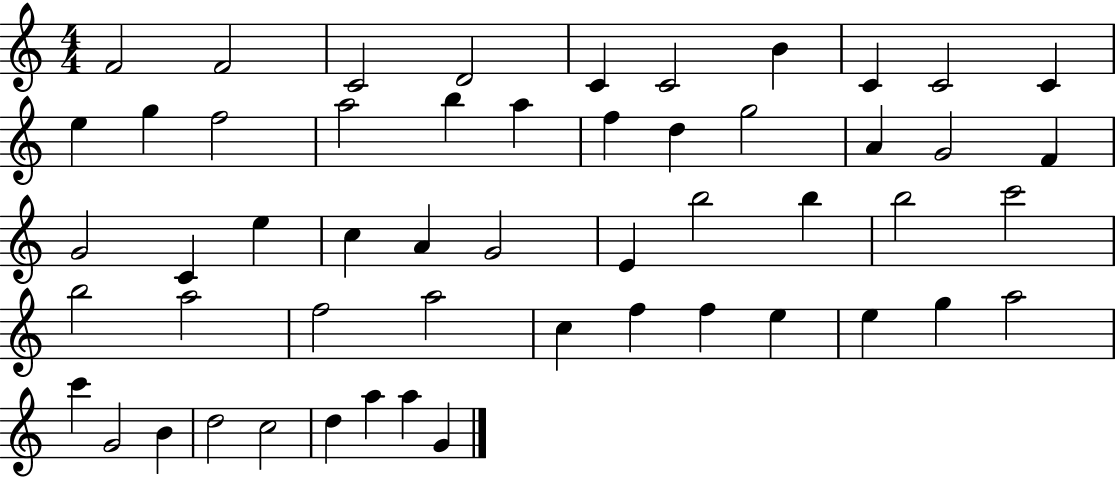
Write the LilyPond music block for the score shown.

{
  \clef treble
  \numericTimeSignature
  \time 4/4
  \key c \major
  f'2 f'2 | c'2 d'2 | c'4 c'2 b'4 | c'4 c'2 c'4 | \break e''4 g''4 f''2 | a''2 b''4 a''4 | f''4 d''4 g''2 | a'4 g'2 f'4 | \break g'2 c'4 e''4 | c''4 a'4 g'2 | e'4 b''2 b''4 | b''2 c'''2 | \break b''2 a''2 | f''2 a''2 | c''4 f''4 f''4 e''4 | e''4 g''4 a''2 | \break c'''4 g'2 b'4 | d''2 c''2 | d''4 a''4 a''4 g'4 | \bar "|."
}